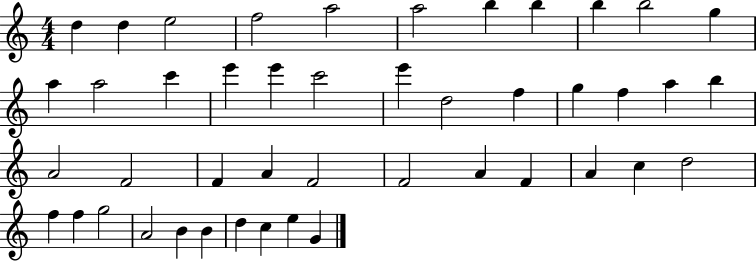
D5/q D5/q E5/h F5/h A5/h A5/h B5/q B5/q B5/q B5/h G5/q A5/q A5/h C6/q E6/q E6/q C6/h E6/q D5/h F5/q G5/q F5/q A5/q B5/q A4/h F4/h F4/q A4/q F4/h F4/h A4/q F4/q A4/q C5/q D5/h F5/q F5/q G5/h A4/h B4/q B4/q D5/q C5/q E5/q G4/q